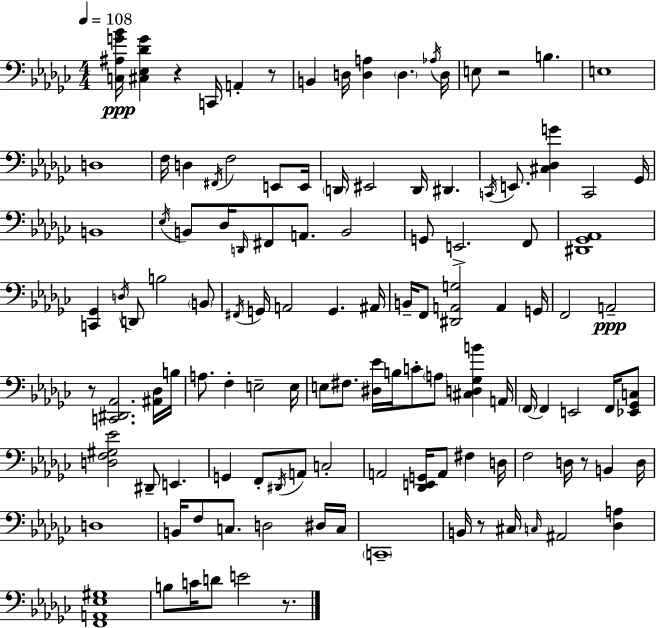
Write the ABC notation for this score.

X:1
T:
M:4/4
L:1/8
Q:1/4=108
K:Ebm clef=bass
!ppp![=C,^A,=GB]/2 [^C,E,D=G]2 z2 =C,,/2 .=A,,2 z | =B,,2 =D,/2 [=D,=A,]2 =D,3 {/_A,/2} =D,/2 | =E, z4 =B,3 | =E,8 |
=D,8 | F,/2 =D,2 {/^F,,/2} =F,4 =E,, =E,,/2 | =D,,/2 ^E,,4 =D,,/2 ^D,,3 | {/=C,,/2} =E,,3/2 [^C,D,=G]2 =C,,4 _G,,/2 |
=B,,8 | {/E,/2} =B,, D,/2 {=D,,/2} ^F,, =A,,3/2 =B,,4 | =G,, !accent!=E,,6 F,, | [^D,,G,,A,,]8 |
[=C,,G,,]2 {/=D,/2} =D,, =B,4 =B,, | {/^F,,/2} =G,,/2 =A,,4 =G,,3 ^A,,/2 | !tenuto!=B,,/2 F,, [^D,,=A,,=G,]4 =A,,2 =G,,/2 | F,,4 !ppp!!tenuto!=A,,4 |
z [=C,,^D,,A,,]6 [^A,,_D,]/2 =B,/2 | =A,3/2 .F,2 !tenuto!=E,4 =E,/2 | =E, ^F,3/2 [^D,_E]/2 =B,/2 .=C =A, [^C,=D,G,=B]2 =A,,/2 | F,,/2- F,,2 =E,,4 F,,/2 [_E,,G,,=C,] |
[=D,F,^G,E]4 !tenuto!^D,, =E,,3 | =G,,2 .F,, {/^D,,/2} =A,, .=C,4 | =A,,4 [D,,=E,,=G,,]/2 =A,, ^F,2 =D,/2 | F,4 =D,/2 z =B,,2 =D,/2 |
=D,8 | =B,,/2 F, =C,3/2 =D,4 ^D,/2 =C,/2 | !tenuto!=C,,8 | =B,,/2 z ^C,/2 {=C,/2} ^A,,4 [D,=A,]2 |
[F,,=A,,E,^G,]8 | =B, =C/2 =D =E4 z3/2 |]